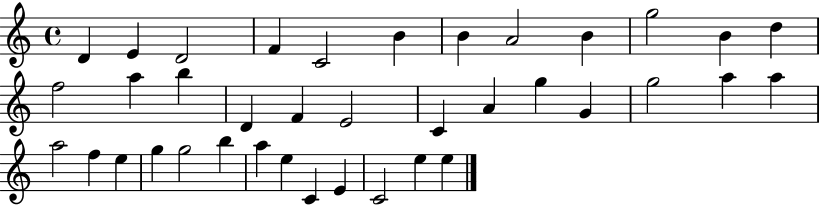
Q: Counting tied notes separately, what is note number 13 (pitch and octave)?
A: F5